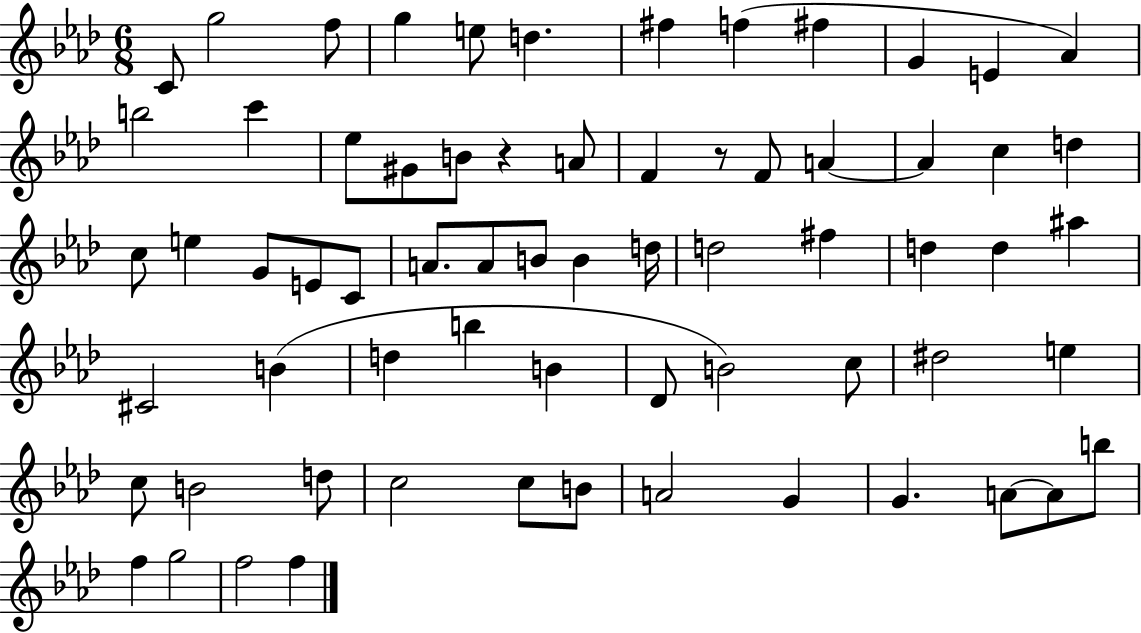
C4/e G5/h F5/e G5/q E5/e D5/q. F#5/q F5/q F#5/q G4/q E4/q Ab4/q B5/h C6/q Eb5/e G#4/e B4/e R/q A4/e F4/q R/e F4/e A4/q A4/q C5/q D5/q C5/e E5/q G4/e E4/e C4/e A4/e. A4/e B4/e B4/q D5/s D5/h F#5/q D5/q D5/q A#5/q C#4/h B4/q D5/q B5/q B4/q Db4/e B4/h C5/e D#5/h E5/q C5/e B4/h D5/e C5/h C5/e B4/e A4/h G4/q G4/q. A4/e A4/e B5/e F5/q G5/h F5/h F5/q